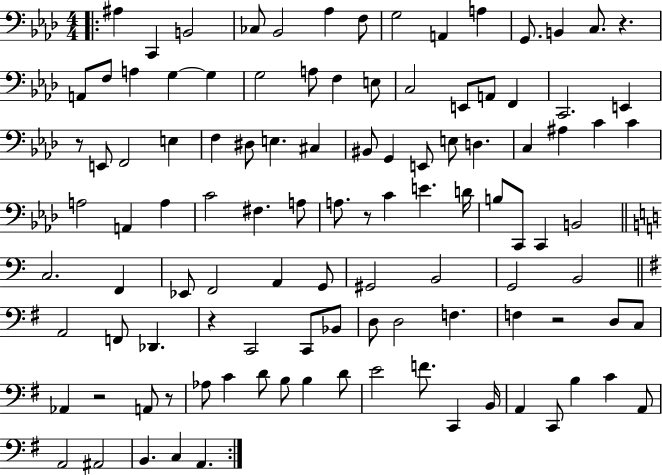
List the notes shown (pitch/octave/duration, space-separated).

A#3/q C2/q B2/h Cb3/e Bb2/h Ab3/q F3/e G3/h A2/q A3/q G2/e. B2/q C3/e. R/q. A2/e F3/e A3/q G3/q G3/q G3/h A3/e F3/q E3/e C3/h E2/e A2/e F2/q C2/h. E2/q R/e E2/e F2/h E3/q F3/q D#3/e E3/q. C#3/q B#2/e G2/q E2/e E3/e D3/q. C3/q A#3/q C4/q C4/q A3/h A2/q A3/q C4/h F#3/q. A3/e A3/e. R/e C4/q E4/q. D4/s B3/e C2/e C2/q B2/h C3/h. F2/q Eb2/e F2/h A2/q G2/e G#2/h B2/h G2/h B2/h A2/h F2/e Db2/q. R/q C2/h C2/e Bb2/e D3/e D3/h F3/q. F3/q R/h D3/e C3/e Ab2/q R/h A2/e R/e Ab3/e C4/q D4/e B3/e B3/q D4/e E4/h F4/e. C2/q B2/s A2/q C2/e B3/q C4/q A2/e A2/h A#2/h B2/q. C3/q A2/q.